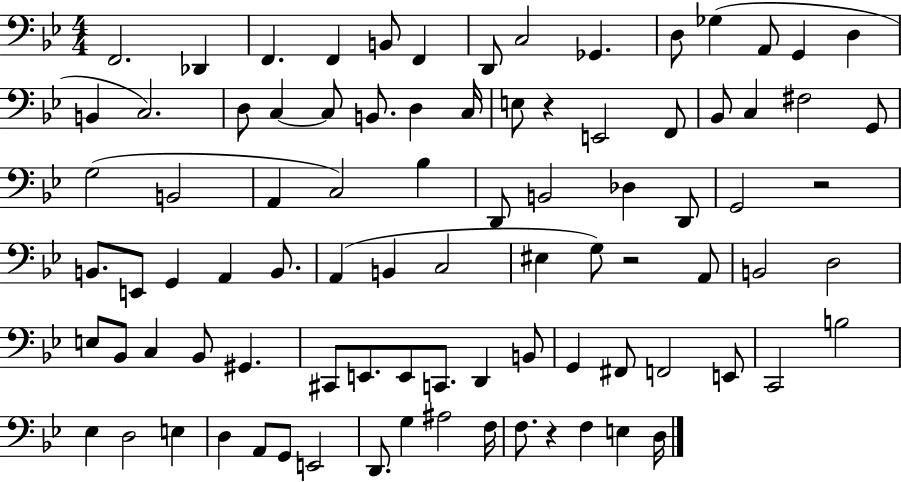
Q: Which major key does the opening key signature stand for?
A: Bb major